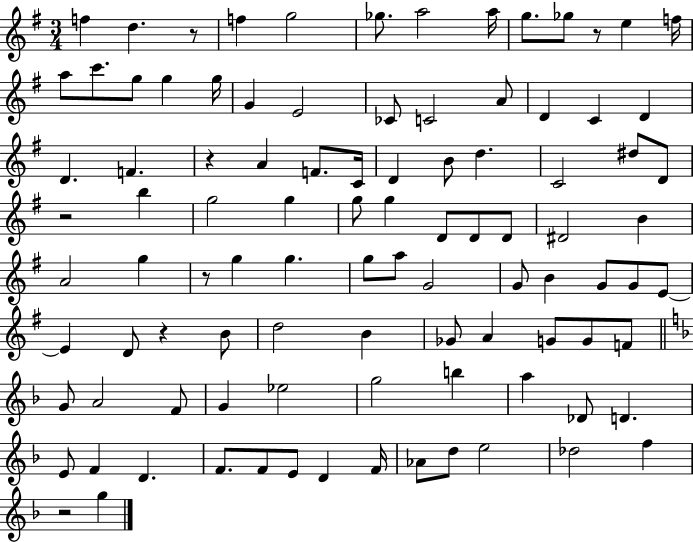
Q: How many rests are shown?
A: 7